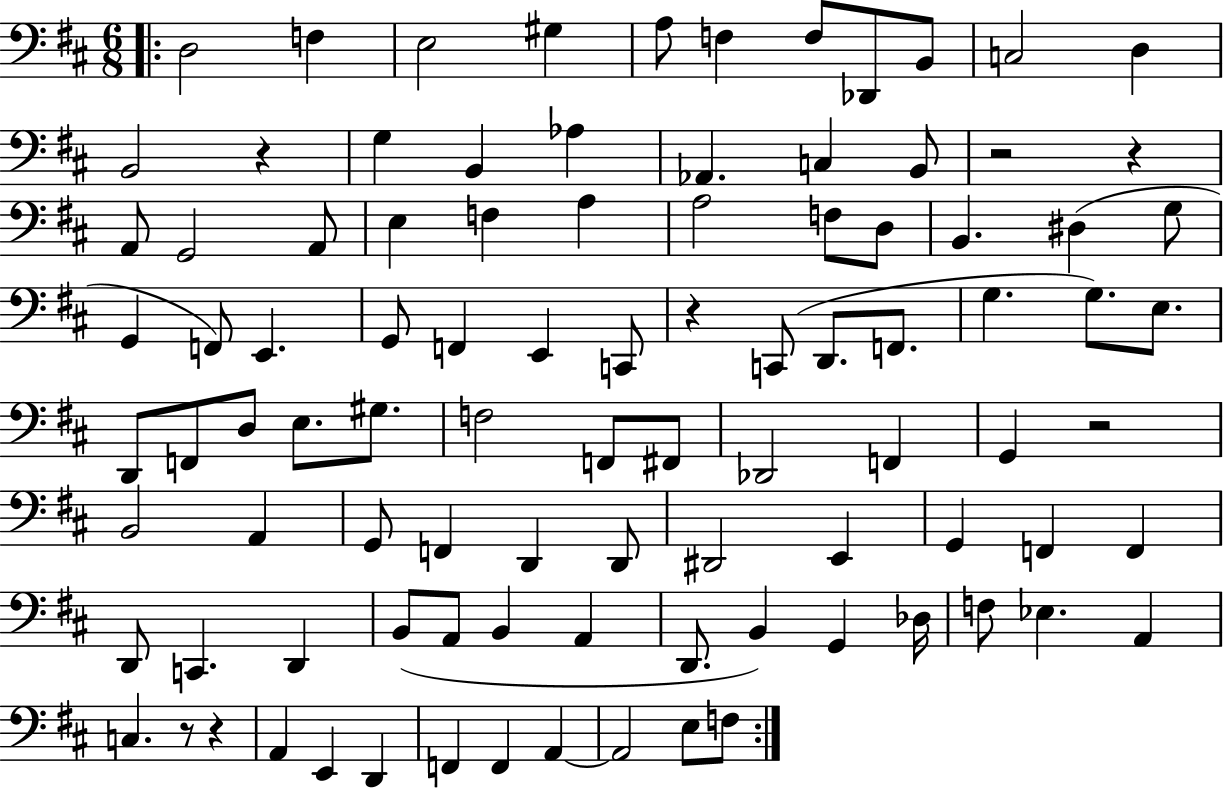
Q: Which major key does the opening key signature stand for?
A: D major